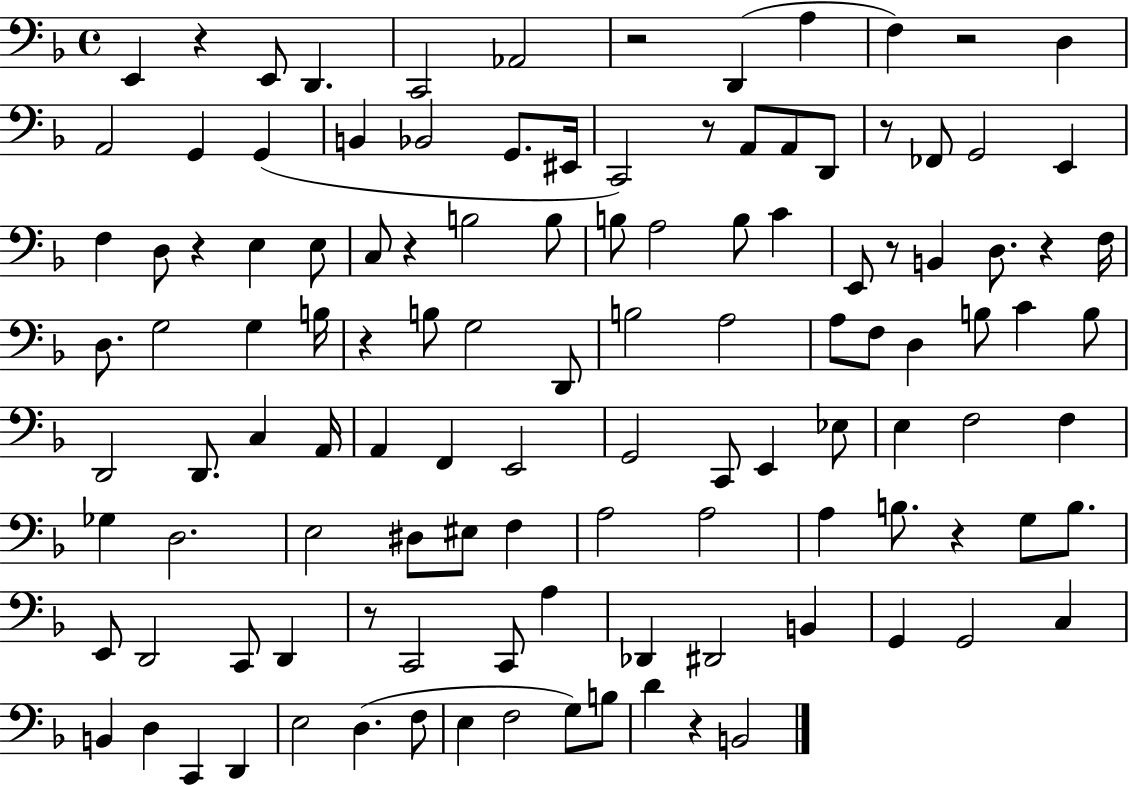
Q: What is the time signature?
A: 4/4